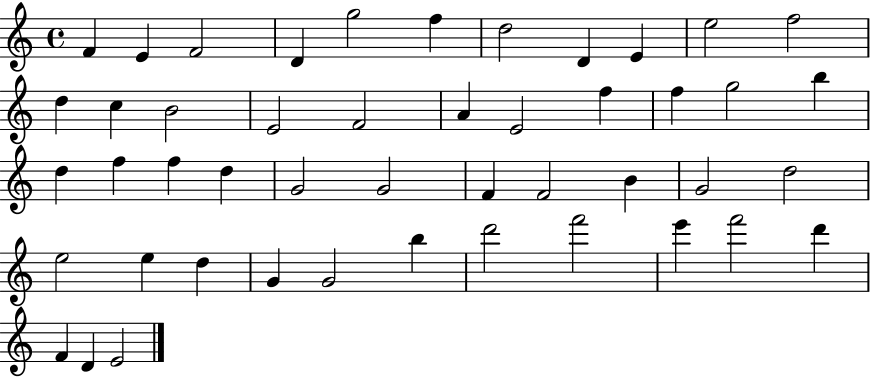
X:1
T:
M:C
L:1/8
K:C
F2 E2 F4 | D2 g4 f2 | d4 D2 E2 | e4 f4 |
d2 c2 B4 | E4 F4 | A2 E4 f2 | f2 g4 b2 |
d2 f2 f2 d2 | G4 G4 | F2 F4 B2 | G4 d4 |
e4 e2 d2 | G2 G4 b2 | d'4 f'4 | e'2 f'4 d'2 |
F2 D2 E4 |]